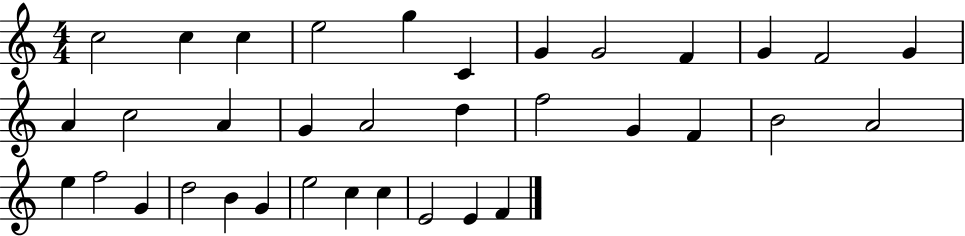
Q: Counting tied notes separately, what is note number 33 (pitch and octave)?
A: E4